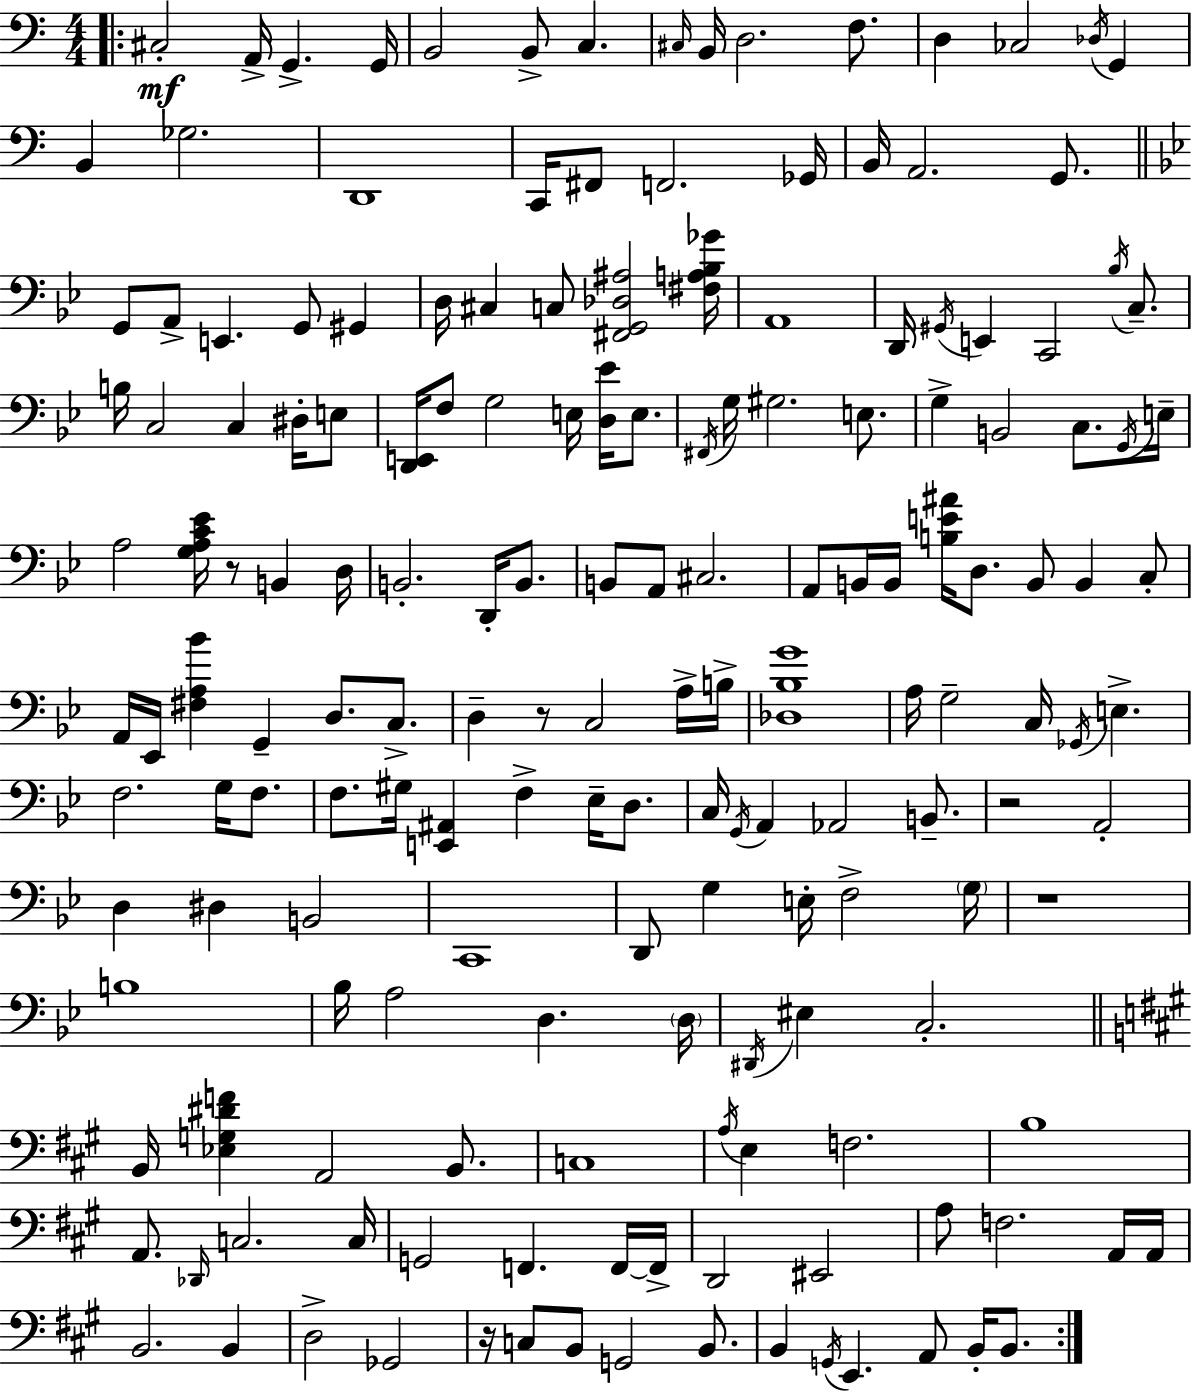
X:1
T:
M:4/4
L:1/8
K:C clef=bass
|: !mf!.^C,4 !accent!A,,/2 !accent!G,,3 G,,/2 | B,,4 !accent!B,, C,3 | {^C,/2} B,,/2 D,6 F,3/2 | D,2 _C,4 {/_D,/2} G,,2 |
B,,2 _G,6 | D,,8 | C,,/2 ^F,, =F,,6 _G,,/2 | B,,/2 A,,6 G,,3/2 ||
K:Bb clef=bass
G,, !accent!A,, =E,,3 G,, ^G,,2 | D,/2 ^C,2 =C, [^F,,G,,_D,^A,]4 [^F,=A,B,_G]/2 | A,,8 | D,,/2 {/^G,,/2} =E,,2 C,,4 {/B,/2} !tenuto!C,3/2 |
=B,/2 C,4 C,2 .^D,/2 =E, | [D,,=E,,]/2 F, G,4 =E,/2 [D,_E]/2 =E,3/2 | {/^F,,/2} G,/2 ^G,6 =E,3/2 | !accent!G,2 =B,,4 C,3/2 {/G,,/2} !tenuto!=E,/2 |
A,4 [G,A,CE]/2 z =B,,2 D,/2 | .=B,,6 .D,,/2 =B,,3/2 | =B,, A,, ^C,6 | A,, =B,,/2 =B,,/2 [=B,=E^A]/2 D,3/2 =B,, =B,,2 .C, |
A,,/2 E,,/2 [^F,A,B]2 !tenuto!G,,2 D,3/2 !accent!C,3/2 | !tenuto!D,2 z C,4 !accent!A,/2 !accent!=B,/2 | [_D,B,G]8 | A,/2 !tenuto!G,4 C,/2 {/_G,,/2} !accent!=E,3 |
F,6 G,/2 F,3/2 | F,3/2 ^G,/2 [=E,,^A,,]2 !accent!F,2 !tenuto!_E,/2 D,3/2 | C,/2 {/G,,/2} A,,2 _A,,4 !tenuto!=B,,3/2 | z4 .A,,4 |
D,2 ^D,2 =B,,4 | C,,8 | D,, G,2 .=E,/2 !accent!F,4 G,/2 | z8 |
=B,8 | B,/2 A,4 D,3 D,/2 | {/^D,,/2} ^E,2 .C,6 ||
K:A clef=bass
B,,/2 [_E,=G,^D=F]2 A,,4 B,,3/2 | =C,8 | {/A,/2} E,2 =F,6 | B,8 |
A,,3/2 {_D,,/2} =C,6 =C,/2 | =G,,4 =F,,3 =F,,/2- !accent!=F,,/2 | D,,4 ^E,,4 | A, =F,6 A,,/2 A,,/2 |
B,,6 B,,2 | !accent!D,4 _G,,4 | z/2 =C, B,, =G,,4 B,,3/2 | B,,2 {/=G,,/2} E,,3 A,, .B,,/2 B,,3/2 :|